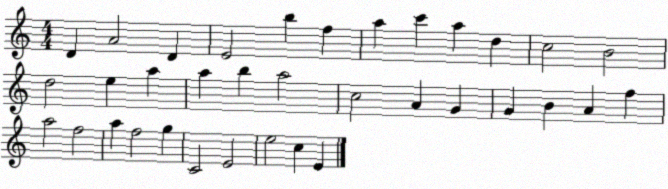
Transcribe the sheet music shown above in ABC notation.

X:1
T:
M:4/4
L:1/8
K:C
D2 A4 D2 | E4 b2 f2 | a2 c'2 a2 d2 | c4 B4 |
d4 e2 a2 | a2 b2 a4 | c4 A2 G2 | G2 B2 A2 f2 |
a4 f4 | a2 f4 g2 | C4 E4 | e4 c2 E2 |]